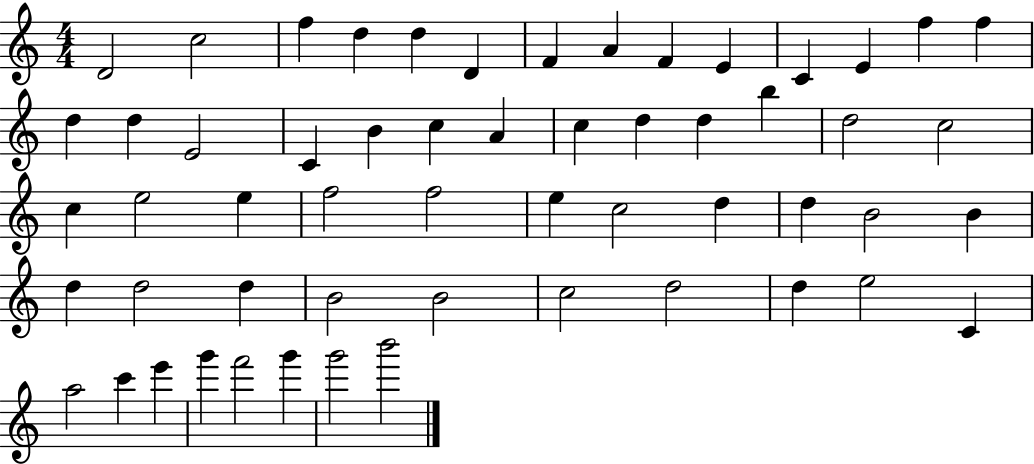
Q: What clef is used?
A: treble